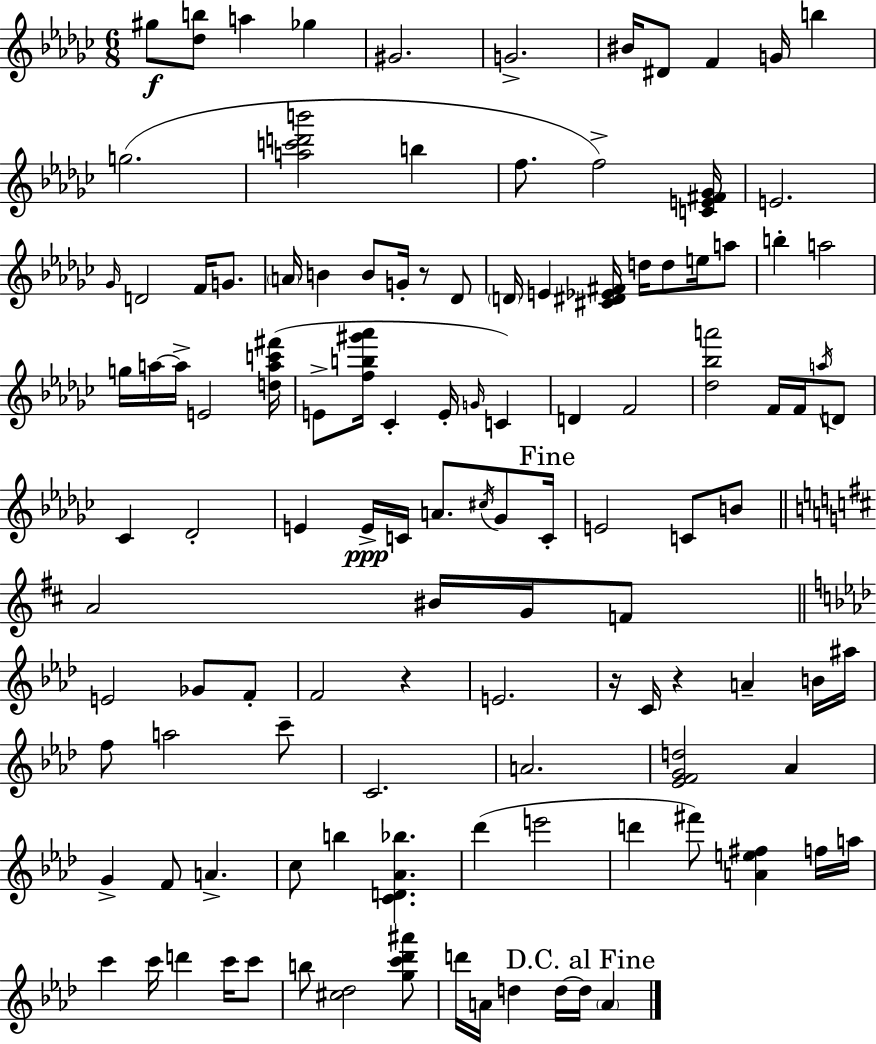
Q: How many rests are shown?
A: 4